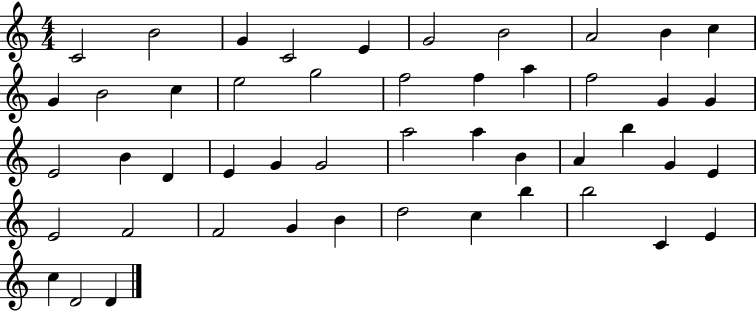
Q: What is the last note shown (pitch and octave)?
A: D4